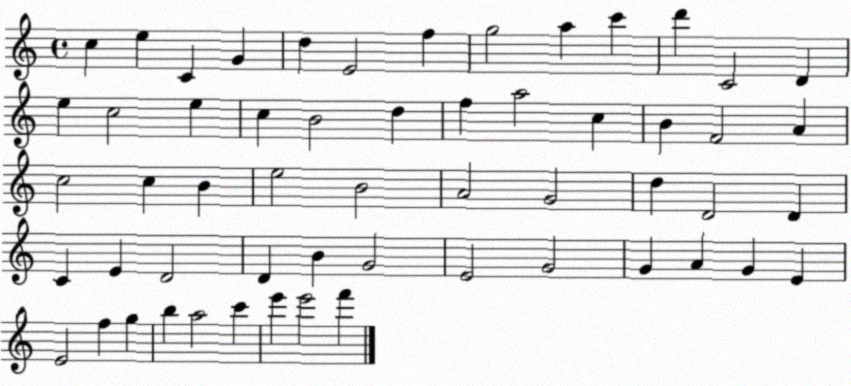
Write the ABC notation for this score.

X:1
T:
M:C
L:1/8
K:C
c2 e2 C2 G2 | d2 E4 f2 | g4 a2 c'2 | d'2 C4 D2 |
e2 c4 e2 | c2 B4 d2 | f2 a4 c2 | B2 F4 A2 |
c4 c2 B2 | e4 B4 | A4 G4 | d2 D4 D2 |
C2 E2 D4 | D2 B2 G4 | E4 G4 | G2 A2 G2 E2 |
E4 f2 g2 | b2 a4 c'2 | e'2 e'4 f'2 |]